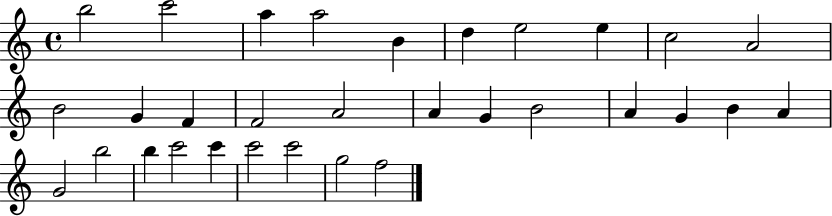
X:1
T:
M:C
L:1/8
K:C
b4 c'4 | a2 a4 B2 | d2 e4 e2 | c4 A4 |
B4 G2 F2 | F4 A4 | A2 G2 B4 | A2 G2 B2 A2 |
G4 b4 | b2 c'4 c'2 | c'4 c'4 | g4 f4 |]